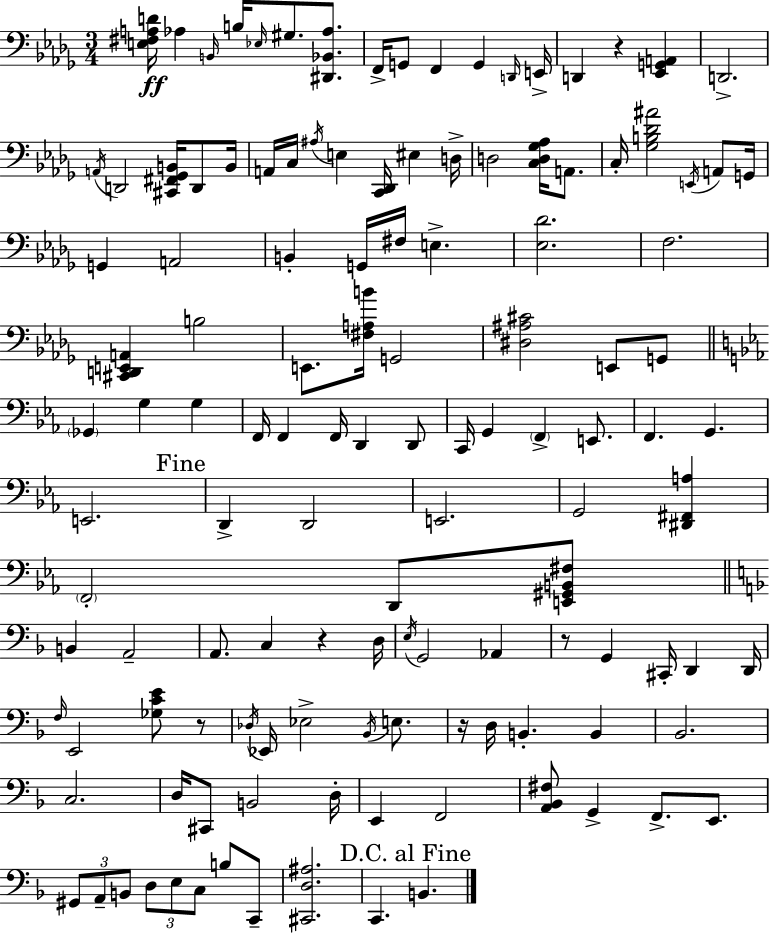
X:1
T:
M:3/4
L:1/8
K:Bbm clef=bass
!ff![=E,^F,=A,=D]/2 _A,2 {=B,,/2} =B,/2 {_E,/2} ^G,3/2 [^D,,_B,,_A,]3/2 | !accent!F,,/2 =G,, F,,2 =G,,2 {=D,,/2} !accent!=E,,/2 | =D,,2 z2 [E,,=G,,=A,,]2 | !accent!=D,,6 |
{/=A,,/2} =D,,4 [^C,,^F,,G,,=B,,]/2 =D,, =B,,/2 | =A,,/2 C,/2 {/^A,/2} =E,2 [C,,D,,]/2 ^E,2 !accent!=D,/2 | =D,4 [C,=D,G,A,]/2 =A,,3/2 | .C,/2 [G,=B,D^A]4 {/=E,,/2} =A,, =G,,/2 |
=G,,2 =A,,4 | .=B,,2 =G,,/2 ^F,/2 !accent!=E,3 | [E,D]6 | F,6 |
[^C,,=D,,=E,,=A,,]2 =B,4 | =E,,3/2 [^F,=A,=B]/2 =G,,4 | [^D,^A,^C]4 =E,, =G,, ||
K:Eb clef=bass
_G,,2 =G,2 =G,2 | F,,/2 F,,2 F,,/2 D,,2 D,, | C,,/2 G,,2 !accent!F,,2 =E,,3/2 | F,,3 G,,3 |
=E,,6 "^Fine"| !accent!D,,2 D,,4 | =E,,6 | G,,4 [^D,,^F,,=A,]2 |
.F,,4 D,, [=E,,^G,,=B,,^F,] ||
K:F clef=bass
=B,,2 !tenuto!A,,4 | A,,3/2 C,2 z2 D,/2 | {/E,/2} G,,4 _A,,2 | z G,,2 .^C,,/2 D,,2 D,,/2 |
{F,/2} E,,4 [_G,CE] z | {/_D,/2} _E,,/2 !accent!_E,4 {/B,,/2} =E,3/2 | z/2 D,/2 .=B,,3 =B,,2 | B,,6 |
C,6 | D,/2 ^C,, =B,,4 .D,/2 | E,,2 F,,4 | [A,,B,,^F,] !accent!G,,2 !accent!=F,,3/2 E,,3/2 |
(3^G,, !tenuto!A,, =B,, (3D, E, C, =B, !tenuto!C,, | [^C,,D,^A,]6 | C,,3 =B,,3 "^D.C. al Fine"|]